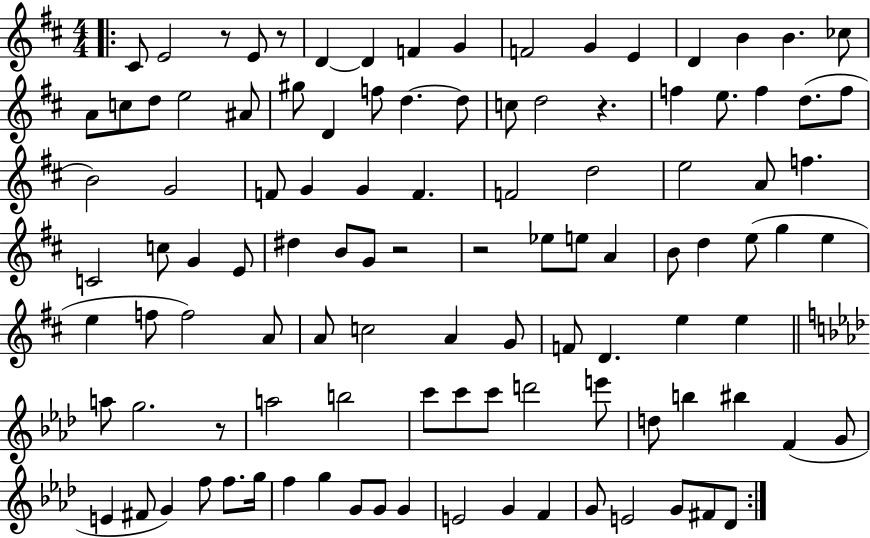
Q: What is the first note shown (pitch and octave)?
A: C#4